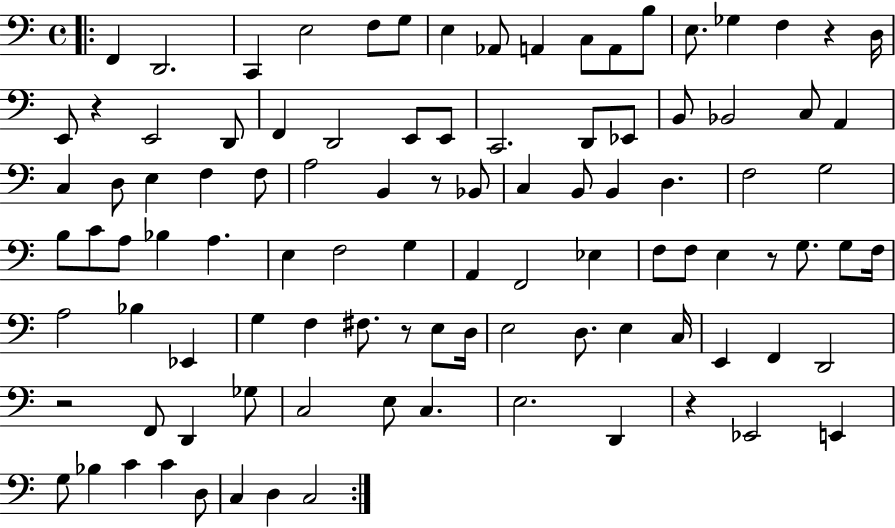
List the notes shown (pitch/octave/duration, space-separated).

F2/q D2/h. C2/q E3/h F3/e G3/e E3/q Ab2/e A2/q C3/e A2/e B3/e E3/e. Gb3/q F3/q R/q D3/s E2/e R/q E2/h D2/e F2/q D2/h E2/e E2/e C2/h. D2/e Eb2/e B2/e Bb2/h C3/e A2/q C3/q D3/e E3/q F3/q F3/e A3/h B2/q R/e Bb2/e C3/q B2/e B2/q D3/q. F3/h G3/h B3/e C4/e A3/e Bb3/q A3/q. E3/q F3/h G3/q A2/q F2/h Eb3/q F3/e F3/e E3/q R/e G3/e. G3/e F3/s A3/h Bb3/q Eb2/q G3/q F3/q F#3/e. R/e E3/e D3/s E3/h D3/e. E3/q C3/s E2/q F2/q D2/h R/h F2/e D2/q Gb3/e C3/h E3/e C3/q. E3/h. D2/q R/q Eb2/h E2/q G3/e Bb3/q C4/q C4/q D3/e C3/q D3/q C3/h